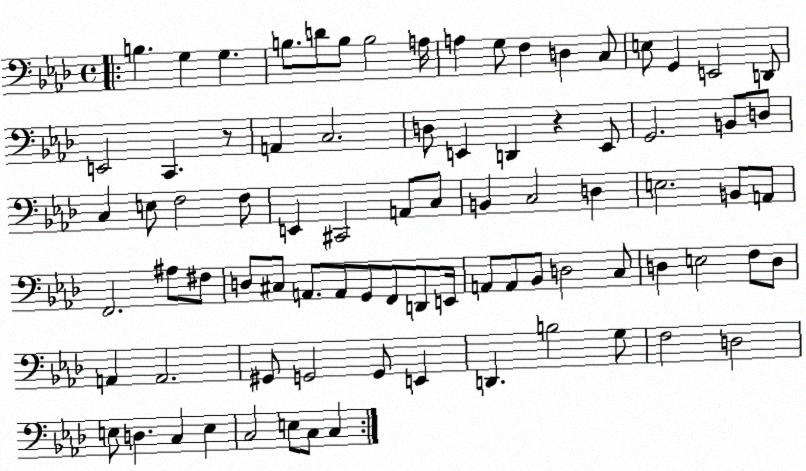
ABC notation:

X:1
T:
M:C
L:1/8
K:Ab clef=bass
|: =B,3 G,2 G,3 | =B,3/2 =D =B, =B,4 =A,/2 | =A,2 G, F,2 =D,2 C, | =E, G,,2 =E,,4 =D,, |
=E,,4 C,,3 z | =A,,2 C,6 | =D, =E,,2 =D,,2 z2 =E,, | G,,6 =B,, =D, |
C,2 =E, F,4 F, | =E,,2 ^C,,4 =A,, =C, | =B,,2 C,4 =D,2 | =E,6 =B,, =A,, |
F,,6 ^A, ^F, | =D, ^C, =A,,3/2 =A,, G,, F,, =D,, =E,,/2 | =A,, =A,, B,, =D,4 C, | =D,2 =E,4 F, =D, |
=A,,2 =A,,6 | ^G,, =G,,4 =G,, =E,,2 | =D,,3 =B,4 G, | F,4 =D,4 |
=E, =D,3 C,2 =E,2 | C,4 =E, C, C,2 :|